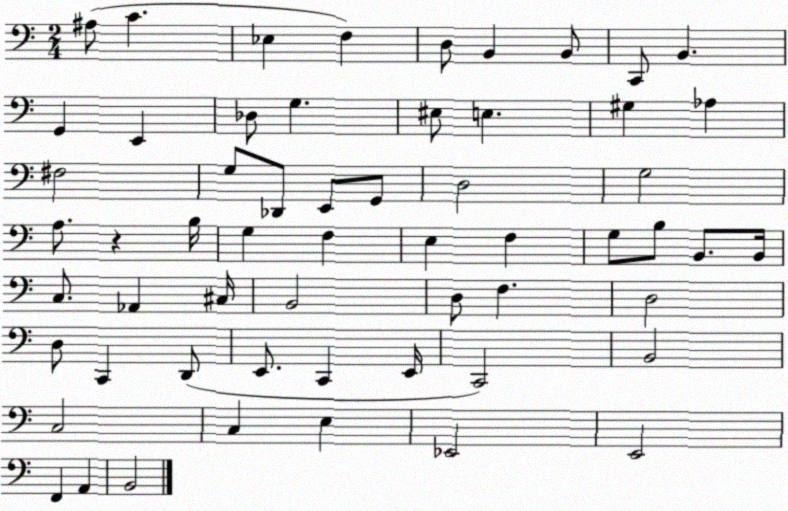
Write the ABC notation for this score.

X:1
T:
M:2/4
L:1/8
K:C clef=bass
(^A, C3 | _E,2 F,2) | D, B,,2 B,, | C,, B,,3 |
G,,2 E,,2 | _D, G,3 | ^E, =E,3 | ^G,2 _A,2 |
^F,4 | G, _D,, E,, G,, | D,4 | G,4 |
A,3/2 z2 B,/2 | G,2 F,2 | E,2 F,2 | G, B, B,,3/2 B,,/2 |
C,3/2 _A,,2 ^C,/2 | B,,4 | D, F,3 | D,4 |
D, C,,2 (D,, | E,,3/2 C,,2 E,,/2 | C,,4) | B,,4 |
C,4 | C,2 E,2 | _E,,4 | E,,4 |
F,,2 A,,2 | B,,4 |]